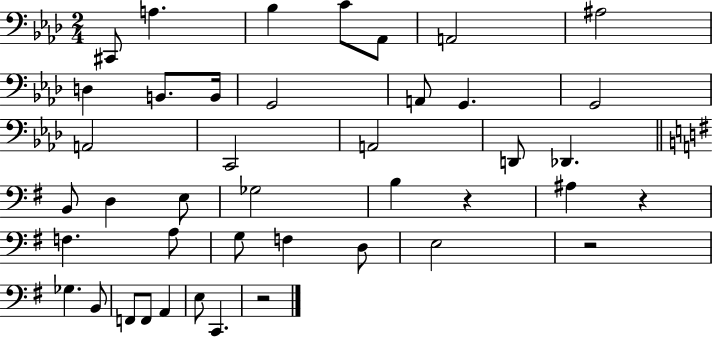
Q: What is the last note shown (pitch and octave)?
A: C2